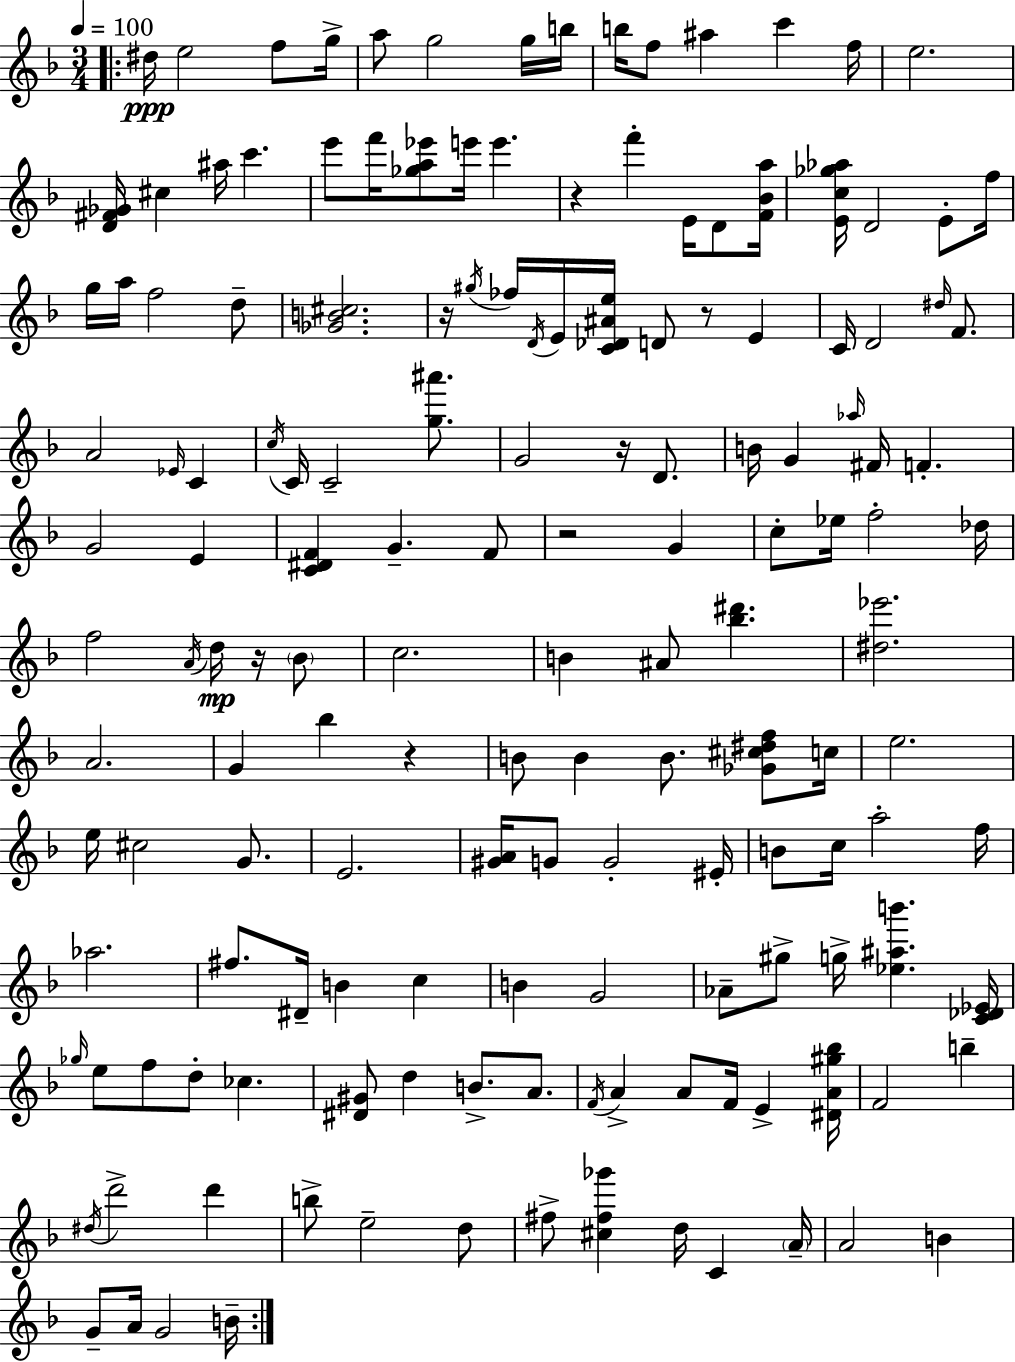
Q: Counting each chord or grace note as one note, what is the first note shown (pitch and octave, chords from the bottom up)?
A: D#5